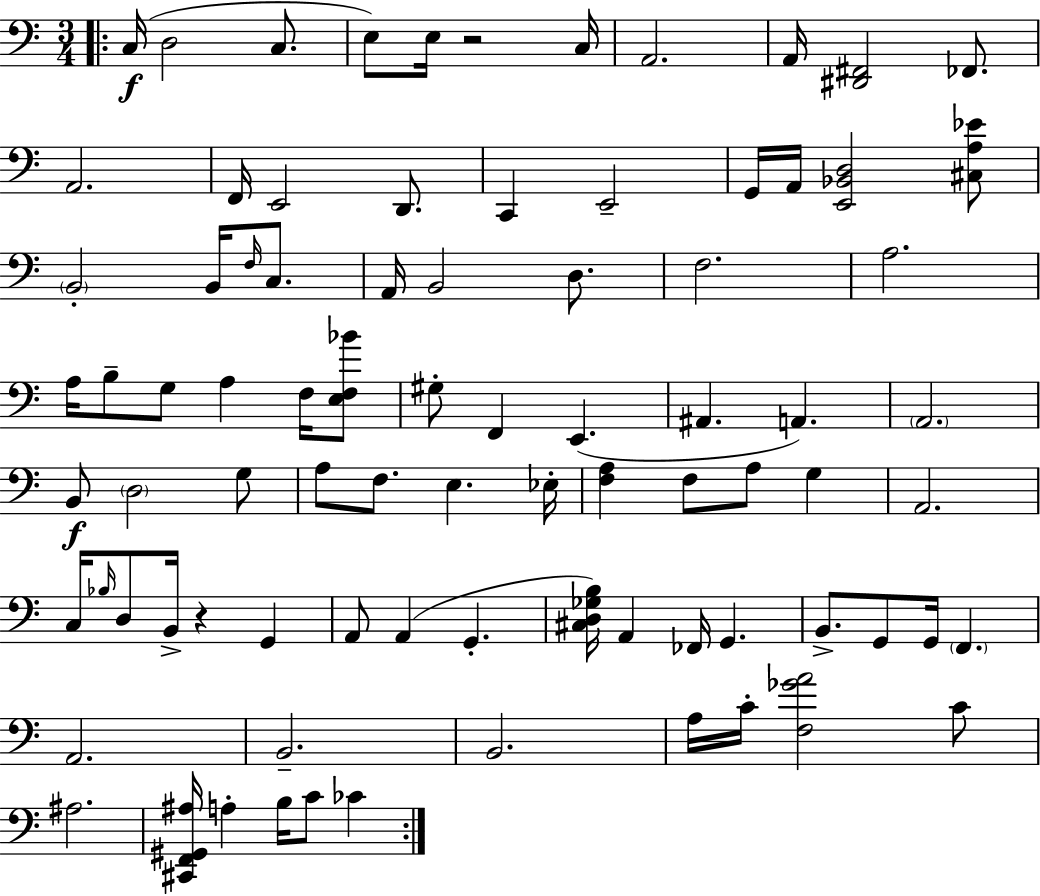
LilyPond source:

{
  \clef bass
  \numericTimeSignature
  \time 3/4
  \key a \minor
  \repeat volta 2 { \bar ".|:" c16(\f d2 c8. | e8) e16 r2 c16 | a,2. | a,16 <dis, fis,>2 fes,8. | \break a,2. | f,16 e,2 d,8. | c,4 e,2-- | g,16 a,16 <e, bes, d>2 <cis a ees'>8 | \break \parenthesize b,2-. b,16 \grace { f16 } c8. | a,16 b,2 d8. | f2. | a2. | \break a16 b8-- g8 a4 f16 <e f bes'>8 | gis8-. f,4 e,4.( | ais,4. a,4.) | \parenthesize a,2. | \break b,8\f \parenthesize d2 g8 | a8 f8. e4. ees16-. | <f a>4 f8 a8 g4 | a,2. | \break c16 \grace { bes16 } d8 b,16-> r4 g,4 | a,8 a,4( g,4.-. | <cis d ges b>16) a,4 fes,16 g,4. | b,8.-> g,8 g,16 \parenthesize f,4. | \break a,2. | b,2.-- | b,2. | a16 c'16-. <f ges' a'>2 c'8 | \break ais2. | <cis, f, gis, ais>16 a4-. b16 c'8 ces'4 | }
}